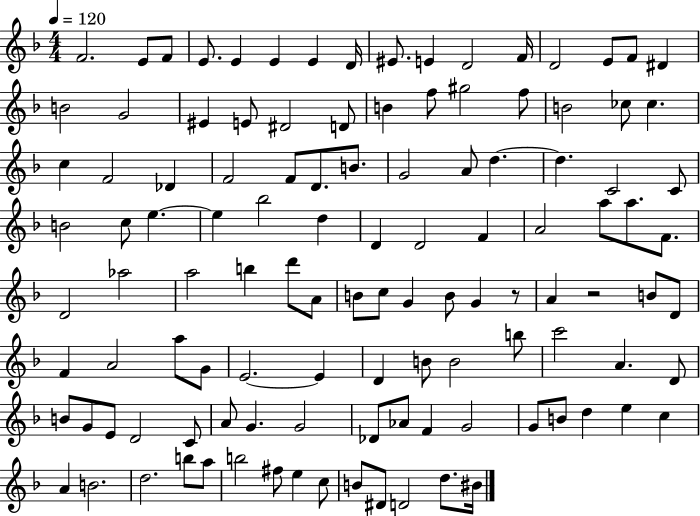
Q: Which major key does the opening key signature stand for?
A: F major